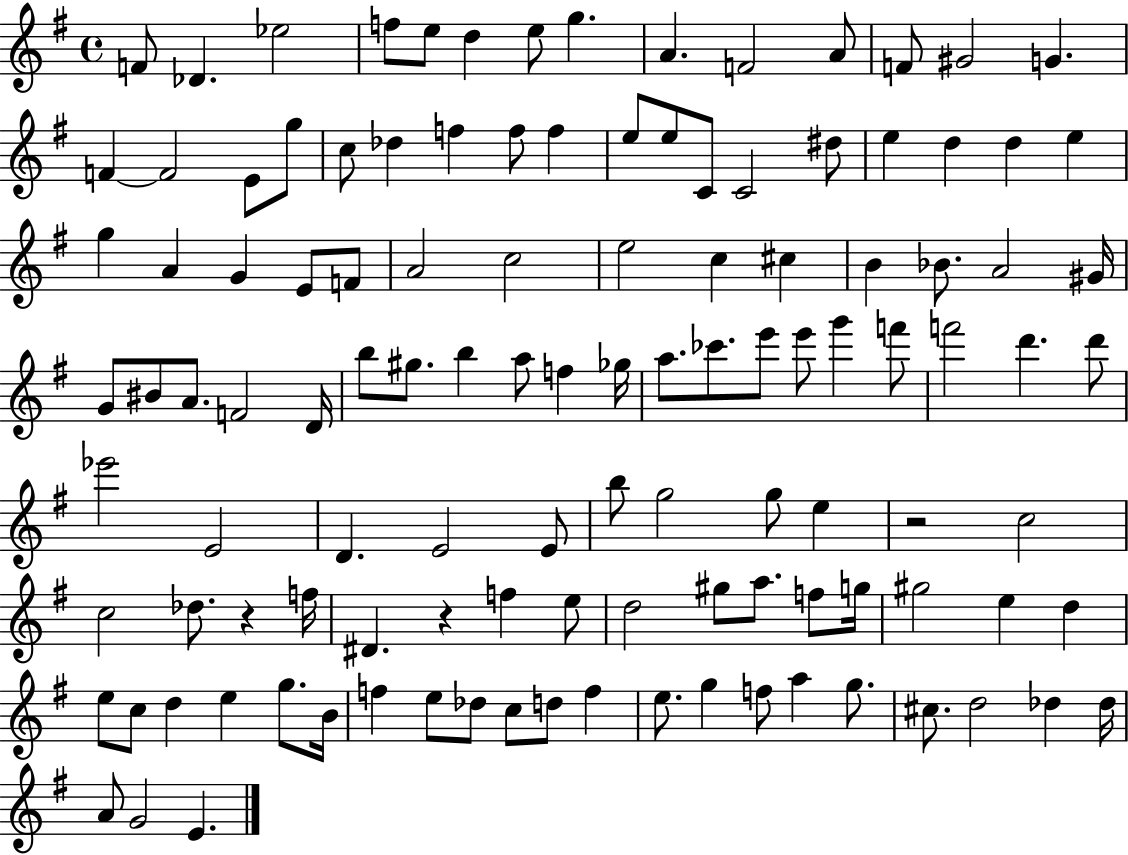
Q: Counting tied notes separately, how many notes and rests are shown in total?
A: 117